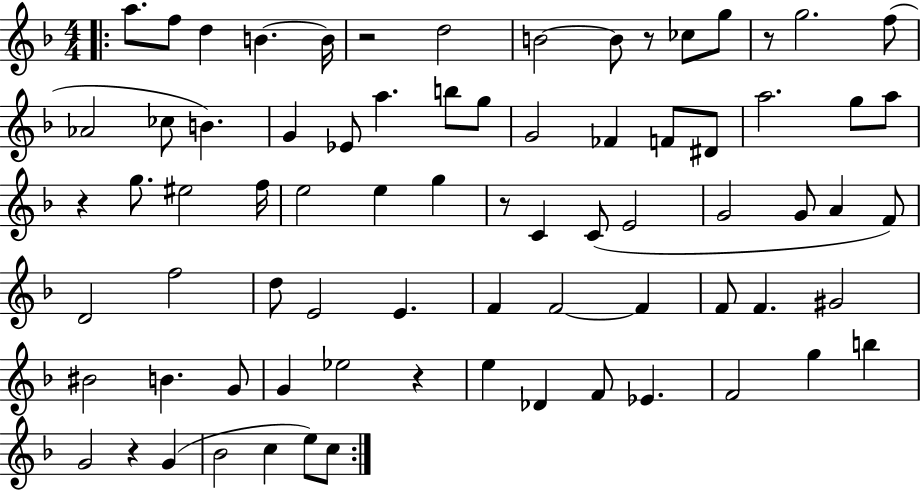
{
  \clef treble
  \numericTimeSignature
  \time 4/4
  \key f \major
  \repeat volta 2 { \bar ".|:" a''8. f''8 d''4 b'4.~ b'16 | r2 d''2 | b'2~ b'8 r8 ces''8 g''8 | r8 g''2. f''8( | \break aes'2 ces''8 b'4.) | g'4 ees'8 a''4. b''8 g''8 | g'2 fes'4 f'8 dis'8 | a''2. g''8 a''8 | \break r4 g''8. eis''2 f''16 | e''2 e''4 g''4 | r8 c'4 c'8( e'2 | g'2 g'8 a'4 f'8) | \break d'2 f''2 | d''8 e'2 e'4. | f'4 f'2~ f'4 | f'8 f'4. gis'2 | \break bis'2 b'4. g'8 | g'4 ees''2 r4 | e''4 des'4 f'8 ees'4. | f'2 g''4 b''4 | \break g'2 r4 g'4( | bes'2 c''4 e''8) c''8 | }
}